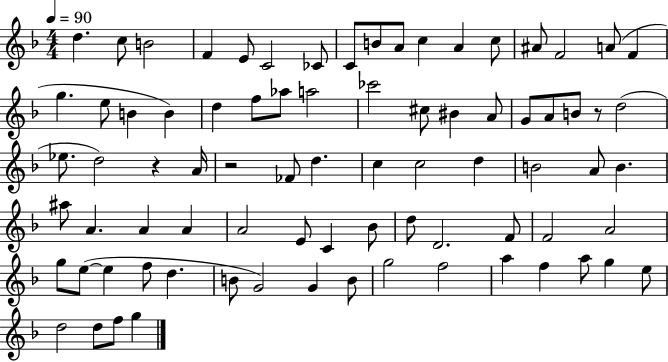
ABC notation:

X:1
T:
M:4/4
L:1/8
Q:1/4=90
K:F
d3 c =B4 | F2 E C4 _C | C =B A c2 A2 c | ^A F4 (=A F2 |
g3 e =B2 =B2) | d2 f _a =a4 | _c'4 ^c ^B2 A | G A =B z (d4 |
_e3/2 d4) z2 A/2 | z4 _F d3 | c2 c4 d2 | =B4 A =B3 |
^a =A3 =A2 =A2 | A4 E C2 B | d D6 F | F4 A4 |
g (e- e2 f d3 | =B G4) G2 =B | g4 f4 | a2 f2 a g2 e |
d4 d f g2 |]